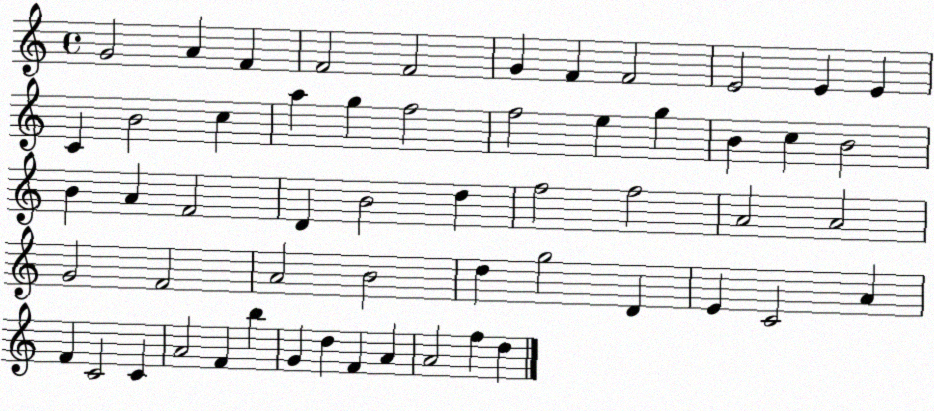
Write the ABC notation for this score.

X:1
T:
M:C
L:1/8
K:C
G4 A2 F2 | F4 F4 | G2 F2 F4 | E4 E2 E2 |
C2 B4 c2 | a2 g2 f4 | f4 e2 g2 | B2 c2 B4 |
B2 A2 F4 | D2 B4 d2 | f4 f4 | A4 A4 |
G4 F4 | A4 B4 | d2 g4 D2 | E2 C4 A2 |
F2 C4 C2 | A4 F2 b2 | G2 d2 F2 A2 | A4 f2 d2 |]